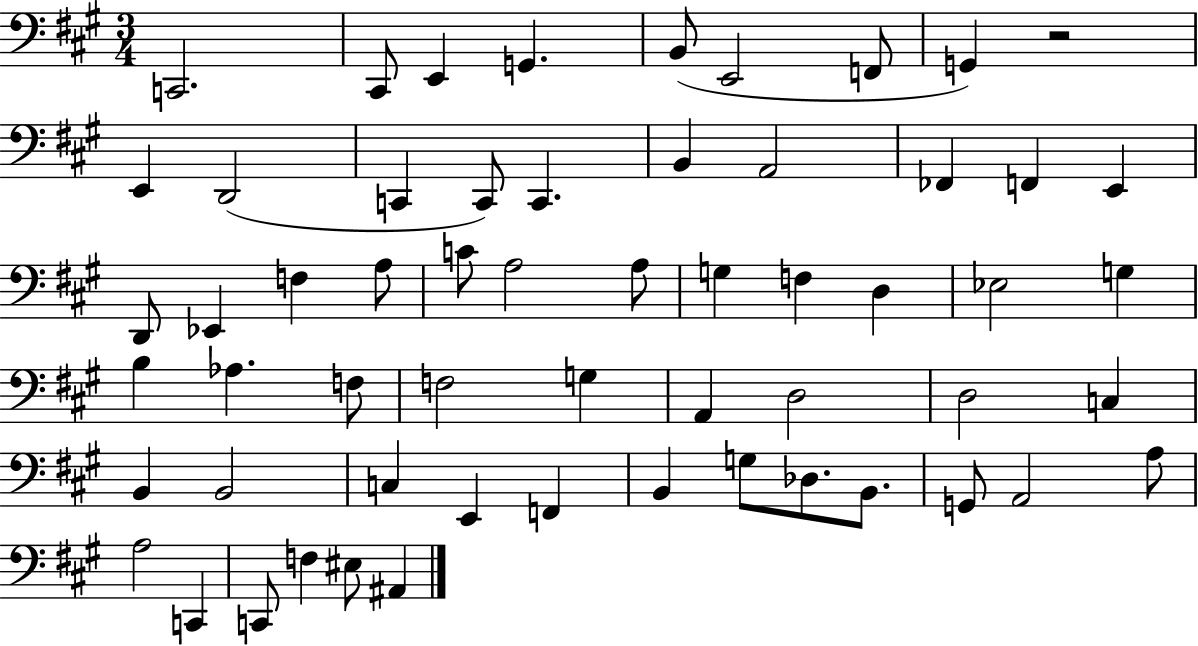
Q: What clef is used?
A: bass